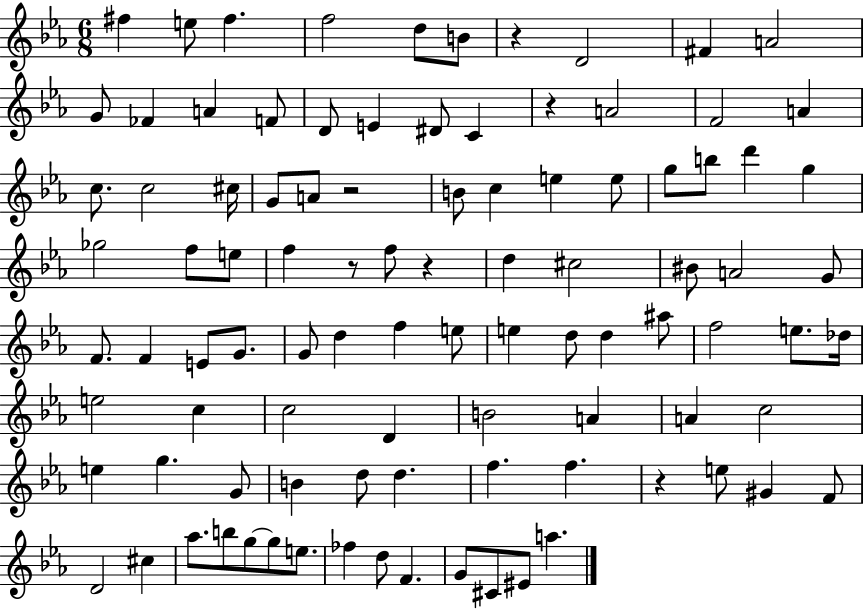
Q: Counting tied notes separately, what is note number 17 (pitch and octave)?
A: C4